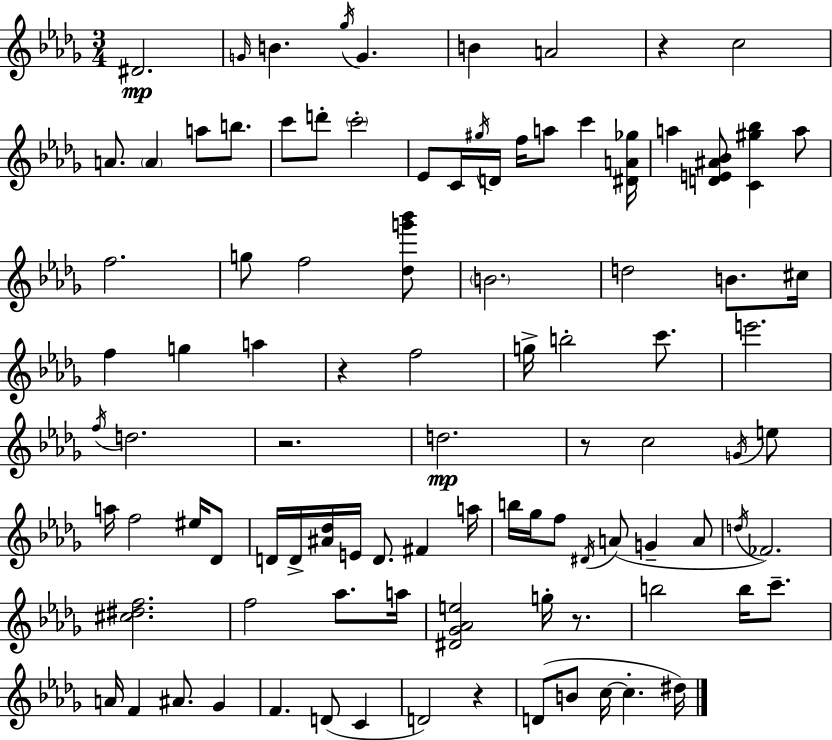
D#4/h. {G4/s} B4/q. {Gb5/s} G4/q. B4/q A4/h R/q C5/h A4/e. A4/q A5/e B5/e. C6/e D6/e C6/h Eb4/e C4/s {G#5/s} D4/s F5/s A5/e C6/q [D#4,A4,Gb5]/s A5/q [D4,E4,A#4,Bb4]/e [C4,G#5,Bb5]/q A5/e F5/h. G5/e F5/h [Db5,G6,Bb6]/e B4/h. D5/h B4/e. C#5/s F5/q G5/q A5/q R/q F5/h G5/s B5/h C6/e. E6/h. {F5/s} D5/h. R/h. D5/h. R/e C5/h {G4/s} E5/e A5/s F5/h E#5/s Db4/e D4/s D4/s [A#4,Db5]/s E4/s D4/e. F#4/q A5/s B5/s Gb5/s F5/e {D#4/s} A4/e G4/q A4/e {D5/s} Fb4/h. [C#5,D#5,F5]/h. F5/h Ab5/e. A5/s [D#4,Gb4,Ab4,E5]/h G5/s R/e. B5/h B5/s C6/e. A4/s F4/q A#4/e. Gb4/q F4/q. D4/e C4/q D4/h R/q D4/e B4/e C5/s C5/q. D#5/s